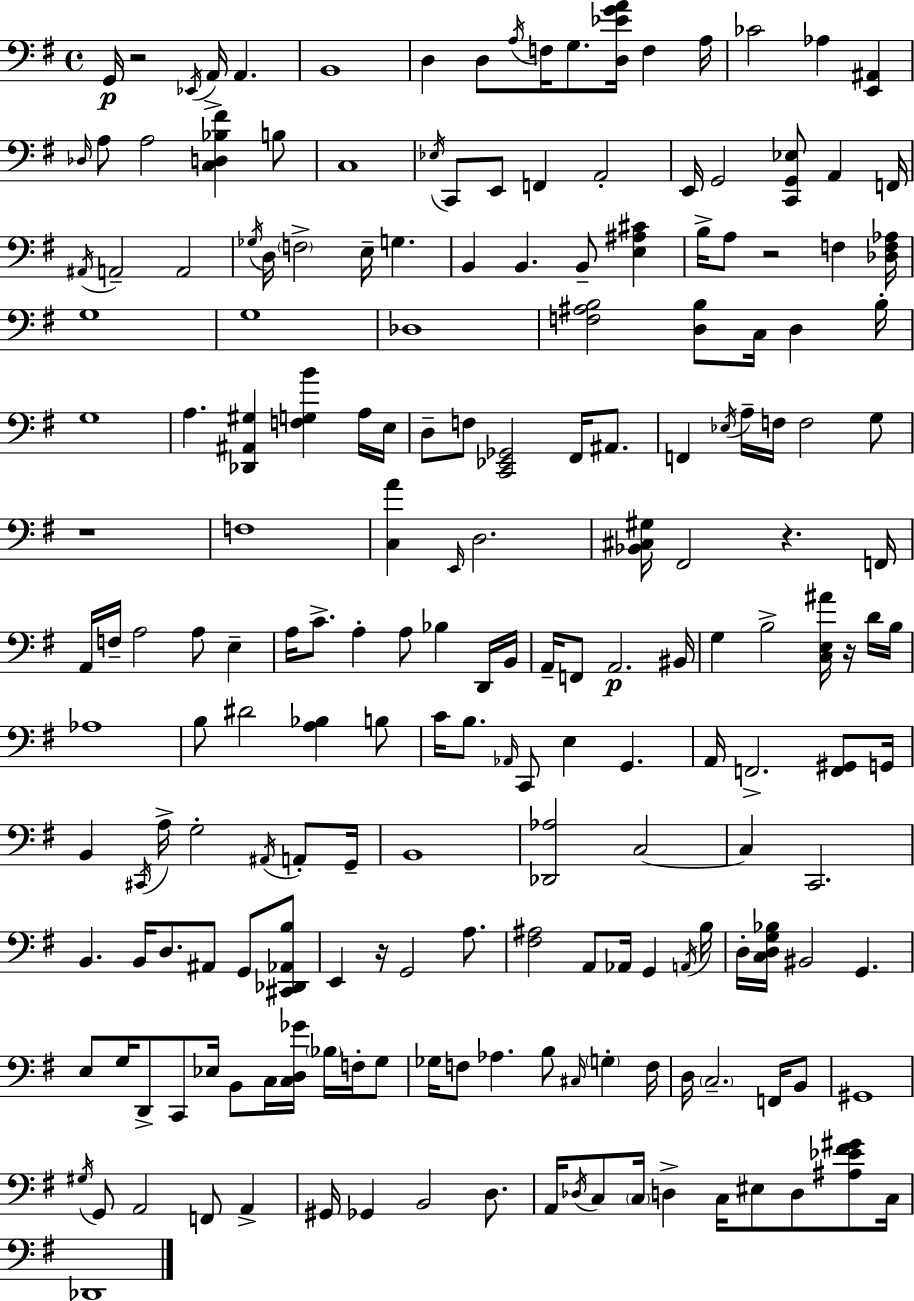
{
  \clef bass
  \time 4/4
  \defaultTimeSignature
  \key e \minor
  g,16\p r2 \acciaccatura { ees,16 } a,16-> a,4. | b,1 | d4 d8 \acciaccatura { a16 } f16 g8. <d ees' g' a'>16 f4 a16 | ces'2 aes4 <e, ais,>4 | \break \grace { des16 } a8 a2 <c d bes fis'>4 b8 | c1 | \acciaccatura { ees16 } c,8 e,8 f,4 a,2-. | e,16 g,2 <c, g, ees>8 a,4 f,16 | \break \acciaccatura { ais,16 } a,2-- a,2 | \acciaccatura { ges16 } d16 \parenthesize f2-> e16-- g4. | b,4 b,4. b,8-- <e ais cis'>4 | b16-> a8 r2 f4 <des f aes>16 | \break g1 | g1 | des1 | <f ais b>2 <d b>8 c16 d4 b16-. | \break g1 | a4. <des, ais, gis>4 <f g b'>4 a16 e16 | d8-- f8 <c, ees, ges,>2 fis,16 ais,8. | f,4 \acciaccatura { ees16 } a16-- f16 f2 g8 | \break r1 | f1 | <c a'>4 \grace { e,16 } d2. | <bes, cis gis>16 fis,2 r4. f,16 | \break a,16 f16-- a2 a8 e4-- | a16 c'8.-> a4-. a8 bes4 d,16 b,16 | a,16-- f,8 a,2.\p bis,16 | g4 b2-> <c e ais'>16 r16 d'16 b16 | \break aes1 | b8 dis'2 <a bes>4 b8 | c'16 b8. \grace { aes,16 } c,8 e4 g,4. | a,16 f,2.-> <f, gis,>8 g,16 | \break b,4 \acciaccatura { cis,16 } a16-> g2-. \acciaccatura { ais,16 } a,8-. g,16-- | b,1 | <des, aes>2 c2~ | c4 c,2. | \break b,4. b,16 d8. ais,8 g,8 <cis, des, aes, b>8 | e,4 r16 g,2 a8. | <fis ais>2 a,8 aes,16 g,4 \acciaccatura { a,16 } b16 | d16-. <c d g bes>16 bis,2 g,4. | \break e8 g16 d,8-> c,8 ees16 b,8 c16 <c d ges'>16 \parenthesize bes16 f16-. g8 | ges16 f8 aes4. b8 \grace { cis16 } \parenthesize g4-. f16 | d16 \parenthesize c2.-- f,16 b,8 | gis,1 | \break \acciaccatura { gis16 } g,8 a,2 f,8 a,4-> | gis,16 ges,4 b,2 d8. | a,16 \acciaccatura { des16 } c8 \parenthesize c16 d4-> c16 eis8 d8 <ais ees' fis' gis'>8 c16 | des,1 | \break \bar "|."
}